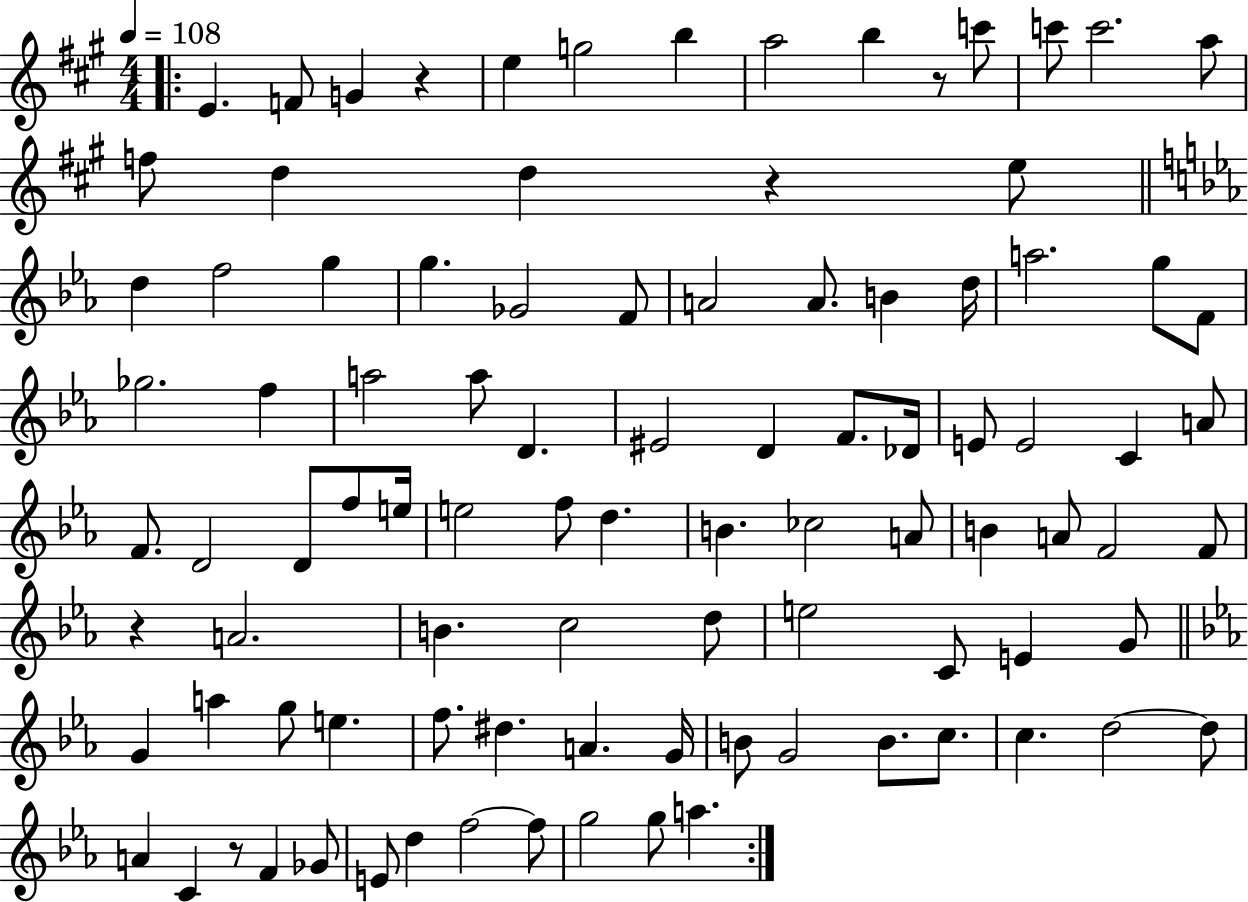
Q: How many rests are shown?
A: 5